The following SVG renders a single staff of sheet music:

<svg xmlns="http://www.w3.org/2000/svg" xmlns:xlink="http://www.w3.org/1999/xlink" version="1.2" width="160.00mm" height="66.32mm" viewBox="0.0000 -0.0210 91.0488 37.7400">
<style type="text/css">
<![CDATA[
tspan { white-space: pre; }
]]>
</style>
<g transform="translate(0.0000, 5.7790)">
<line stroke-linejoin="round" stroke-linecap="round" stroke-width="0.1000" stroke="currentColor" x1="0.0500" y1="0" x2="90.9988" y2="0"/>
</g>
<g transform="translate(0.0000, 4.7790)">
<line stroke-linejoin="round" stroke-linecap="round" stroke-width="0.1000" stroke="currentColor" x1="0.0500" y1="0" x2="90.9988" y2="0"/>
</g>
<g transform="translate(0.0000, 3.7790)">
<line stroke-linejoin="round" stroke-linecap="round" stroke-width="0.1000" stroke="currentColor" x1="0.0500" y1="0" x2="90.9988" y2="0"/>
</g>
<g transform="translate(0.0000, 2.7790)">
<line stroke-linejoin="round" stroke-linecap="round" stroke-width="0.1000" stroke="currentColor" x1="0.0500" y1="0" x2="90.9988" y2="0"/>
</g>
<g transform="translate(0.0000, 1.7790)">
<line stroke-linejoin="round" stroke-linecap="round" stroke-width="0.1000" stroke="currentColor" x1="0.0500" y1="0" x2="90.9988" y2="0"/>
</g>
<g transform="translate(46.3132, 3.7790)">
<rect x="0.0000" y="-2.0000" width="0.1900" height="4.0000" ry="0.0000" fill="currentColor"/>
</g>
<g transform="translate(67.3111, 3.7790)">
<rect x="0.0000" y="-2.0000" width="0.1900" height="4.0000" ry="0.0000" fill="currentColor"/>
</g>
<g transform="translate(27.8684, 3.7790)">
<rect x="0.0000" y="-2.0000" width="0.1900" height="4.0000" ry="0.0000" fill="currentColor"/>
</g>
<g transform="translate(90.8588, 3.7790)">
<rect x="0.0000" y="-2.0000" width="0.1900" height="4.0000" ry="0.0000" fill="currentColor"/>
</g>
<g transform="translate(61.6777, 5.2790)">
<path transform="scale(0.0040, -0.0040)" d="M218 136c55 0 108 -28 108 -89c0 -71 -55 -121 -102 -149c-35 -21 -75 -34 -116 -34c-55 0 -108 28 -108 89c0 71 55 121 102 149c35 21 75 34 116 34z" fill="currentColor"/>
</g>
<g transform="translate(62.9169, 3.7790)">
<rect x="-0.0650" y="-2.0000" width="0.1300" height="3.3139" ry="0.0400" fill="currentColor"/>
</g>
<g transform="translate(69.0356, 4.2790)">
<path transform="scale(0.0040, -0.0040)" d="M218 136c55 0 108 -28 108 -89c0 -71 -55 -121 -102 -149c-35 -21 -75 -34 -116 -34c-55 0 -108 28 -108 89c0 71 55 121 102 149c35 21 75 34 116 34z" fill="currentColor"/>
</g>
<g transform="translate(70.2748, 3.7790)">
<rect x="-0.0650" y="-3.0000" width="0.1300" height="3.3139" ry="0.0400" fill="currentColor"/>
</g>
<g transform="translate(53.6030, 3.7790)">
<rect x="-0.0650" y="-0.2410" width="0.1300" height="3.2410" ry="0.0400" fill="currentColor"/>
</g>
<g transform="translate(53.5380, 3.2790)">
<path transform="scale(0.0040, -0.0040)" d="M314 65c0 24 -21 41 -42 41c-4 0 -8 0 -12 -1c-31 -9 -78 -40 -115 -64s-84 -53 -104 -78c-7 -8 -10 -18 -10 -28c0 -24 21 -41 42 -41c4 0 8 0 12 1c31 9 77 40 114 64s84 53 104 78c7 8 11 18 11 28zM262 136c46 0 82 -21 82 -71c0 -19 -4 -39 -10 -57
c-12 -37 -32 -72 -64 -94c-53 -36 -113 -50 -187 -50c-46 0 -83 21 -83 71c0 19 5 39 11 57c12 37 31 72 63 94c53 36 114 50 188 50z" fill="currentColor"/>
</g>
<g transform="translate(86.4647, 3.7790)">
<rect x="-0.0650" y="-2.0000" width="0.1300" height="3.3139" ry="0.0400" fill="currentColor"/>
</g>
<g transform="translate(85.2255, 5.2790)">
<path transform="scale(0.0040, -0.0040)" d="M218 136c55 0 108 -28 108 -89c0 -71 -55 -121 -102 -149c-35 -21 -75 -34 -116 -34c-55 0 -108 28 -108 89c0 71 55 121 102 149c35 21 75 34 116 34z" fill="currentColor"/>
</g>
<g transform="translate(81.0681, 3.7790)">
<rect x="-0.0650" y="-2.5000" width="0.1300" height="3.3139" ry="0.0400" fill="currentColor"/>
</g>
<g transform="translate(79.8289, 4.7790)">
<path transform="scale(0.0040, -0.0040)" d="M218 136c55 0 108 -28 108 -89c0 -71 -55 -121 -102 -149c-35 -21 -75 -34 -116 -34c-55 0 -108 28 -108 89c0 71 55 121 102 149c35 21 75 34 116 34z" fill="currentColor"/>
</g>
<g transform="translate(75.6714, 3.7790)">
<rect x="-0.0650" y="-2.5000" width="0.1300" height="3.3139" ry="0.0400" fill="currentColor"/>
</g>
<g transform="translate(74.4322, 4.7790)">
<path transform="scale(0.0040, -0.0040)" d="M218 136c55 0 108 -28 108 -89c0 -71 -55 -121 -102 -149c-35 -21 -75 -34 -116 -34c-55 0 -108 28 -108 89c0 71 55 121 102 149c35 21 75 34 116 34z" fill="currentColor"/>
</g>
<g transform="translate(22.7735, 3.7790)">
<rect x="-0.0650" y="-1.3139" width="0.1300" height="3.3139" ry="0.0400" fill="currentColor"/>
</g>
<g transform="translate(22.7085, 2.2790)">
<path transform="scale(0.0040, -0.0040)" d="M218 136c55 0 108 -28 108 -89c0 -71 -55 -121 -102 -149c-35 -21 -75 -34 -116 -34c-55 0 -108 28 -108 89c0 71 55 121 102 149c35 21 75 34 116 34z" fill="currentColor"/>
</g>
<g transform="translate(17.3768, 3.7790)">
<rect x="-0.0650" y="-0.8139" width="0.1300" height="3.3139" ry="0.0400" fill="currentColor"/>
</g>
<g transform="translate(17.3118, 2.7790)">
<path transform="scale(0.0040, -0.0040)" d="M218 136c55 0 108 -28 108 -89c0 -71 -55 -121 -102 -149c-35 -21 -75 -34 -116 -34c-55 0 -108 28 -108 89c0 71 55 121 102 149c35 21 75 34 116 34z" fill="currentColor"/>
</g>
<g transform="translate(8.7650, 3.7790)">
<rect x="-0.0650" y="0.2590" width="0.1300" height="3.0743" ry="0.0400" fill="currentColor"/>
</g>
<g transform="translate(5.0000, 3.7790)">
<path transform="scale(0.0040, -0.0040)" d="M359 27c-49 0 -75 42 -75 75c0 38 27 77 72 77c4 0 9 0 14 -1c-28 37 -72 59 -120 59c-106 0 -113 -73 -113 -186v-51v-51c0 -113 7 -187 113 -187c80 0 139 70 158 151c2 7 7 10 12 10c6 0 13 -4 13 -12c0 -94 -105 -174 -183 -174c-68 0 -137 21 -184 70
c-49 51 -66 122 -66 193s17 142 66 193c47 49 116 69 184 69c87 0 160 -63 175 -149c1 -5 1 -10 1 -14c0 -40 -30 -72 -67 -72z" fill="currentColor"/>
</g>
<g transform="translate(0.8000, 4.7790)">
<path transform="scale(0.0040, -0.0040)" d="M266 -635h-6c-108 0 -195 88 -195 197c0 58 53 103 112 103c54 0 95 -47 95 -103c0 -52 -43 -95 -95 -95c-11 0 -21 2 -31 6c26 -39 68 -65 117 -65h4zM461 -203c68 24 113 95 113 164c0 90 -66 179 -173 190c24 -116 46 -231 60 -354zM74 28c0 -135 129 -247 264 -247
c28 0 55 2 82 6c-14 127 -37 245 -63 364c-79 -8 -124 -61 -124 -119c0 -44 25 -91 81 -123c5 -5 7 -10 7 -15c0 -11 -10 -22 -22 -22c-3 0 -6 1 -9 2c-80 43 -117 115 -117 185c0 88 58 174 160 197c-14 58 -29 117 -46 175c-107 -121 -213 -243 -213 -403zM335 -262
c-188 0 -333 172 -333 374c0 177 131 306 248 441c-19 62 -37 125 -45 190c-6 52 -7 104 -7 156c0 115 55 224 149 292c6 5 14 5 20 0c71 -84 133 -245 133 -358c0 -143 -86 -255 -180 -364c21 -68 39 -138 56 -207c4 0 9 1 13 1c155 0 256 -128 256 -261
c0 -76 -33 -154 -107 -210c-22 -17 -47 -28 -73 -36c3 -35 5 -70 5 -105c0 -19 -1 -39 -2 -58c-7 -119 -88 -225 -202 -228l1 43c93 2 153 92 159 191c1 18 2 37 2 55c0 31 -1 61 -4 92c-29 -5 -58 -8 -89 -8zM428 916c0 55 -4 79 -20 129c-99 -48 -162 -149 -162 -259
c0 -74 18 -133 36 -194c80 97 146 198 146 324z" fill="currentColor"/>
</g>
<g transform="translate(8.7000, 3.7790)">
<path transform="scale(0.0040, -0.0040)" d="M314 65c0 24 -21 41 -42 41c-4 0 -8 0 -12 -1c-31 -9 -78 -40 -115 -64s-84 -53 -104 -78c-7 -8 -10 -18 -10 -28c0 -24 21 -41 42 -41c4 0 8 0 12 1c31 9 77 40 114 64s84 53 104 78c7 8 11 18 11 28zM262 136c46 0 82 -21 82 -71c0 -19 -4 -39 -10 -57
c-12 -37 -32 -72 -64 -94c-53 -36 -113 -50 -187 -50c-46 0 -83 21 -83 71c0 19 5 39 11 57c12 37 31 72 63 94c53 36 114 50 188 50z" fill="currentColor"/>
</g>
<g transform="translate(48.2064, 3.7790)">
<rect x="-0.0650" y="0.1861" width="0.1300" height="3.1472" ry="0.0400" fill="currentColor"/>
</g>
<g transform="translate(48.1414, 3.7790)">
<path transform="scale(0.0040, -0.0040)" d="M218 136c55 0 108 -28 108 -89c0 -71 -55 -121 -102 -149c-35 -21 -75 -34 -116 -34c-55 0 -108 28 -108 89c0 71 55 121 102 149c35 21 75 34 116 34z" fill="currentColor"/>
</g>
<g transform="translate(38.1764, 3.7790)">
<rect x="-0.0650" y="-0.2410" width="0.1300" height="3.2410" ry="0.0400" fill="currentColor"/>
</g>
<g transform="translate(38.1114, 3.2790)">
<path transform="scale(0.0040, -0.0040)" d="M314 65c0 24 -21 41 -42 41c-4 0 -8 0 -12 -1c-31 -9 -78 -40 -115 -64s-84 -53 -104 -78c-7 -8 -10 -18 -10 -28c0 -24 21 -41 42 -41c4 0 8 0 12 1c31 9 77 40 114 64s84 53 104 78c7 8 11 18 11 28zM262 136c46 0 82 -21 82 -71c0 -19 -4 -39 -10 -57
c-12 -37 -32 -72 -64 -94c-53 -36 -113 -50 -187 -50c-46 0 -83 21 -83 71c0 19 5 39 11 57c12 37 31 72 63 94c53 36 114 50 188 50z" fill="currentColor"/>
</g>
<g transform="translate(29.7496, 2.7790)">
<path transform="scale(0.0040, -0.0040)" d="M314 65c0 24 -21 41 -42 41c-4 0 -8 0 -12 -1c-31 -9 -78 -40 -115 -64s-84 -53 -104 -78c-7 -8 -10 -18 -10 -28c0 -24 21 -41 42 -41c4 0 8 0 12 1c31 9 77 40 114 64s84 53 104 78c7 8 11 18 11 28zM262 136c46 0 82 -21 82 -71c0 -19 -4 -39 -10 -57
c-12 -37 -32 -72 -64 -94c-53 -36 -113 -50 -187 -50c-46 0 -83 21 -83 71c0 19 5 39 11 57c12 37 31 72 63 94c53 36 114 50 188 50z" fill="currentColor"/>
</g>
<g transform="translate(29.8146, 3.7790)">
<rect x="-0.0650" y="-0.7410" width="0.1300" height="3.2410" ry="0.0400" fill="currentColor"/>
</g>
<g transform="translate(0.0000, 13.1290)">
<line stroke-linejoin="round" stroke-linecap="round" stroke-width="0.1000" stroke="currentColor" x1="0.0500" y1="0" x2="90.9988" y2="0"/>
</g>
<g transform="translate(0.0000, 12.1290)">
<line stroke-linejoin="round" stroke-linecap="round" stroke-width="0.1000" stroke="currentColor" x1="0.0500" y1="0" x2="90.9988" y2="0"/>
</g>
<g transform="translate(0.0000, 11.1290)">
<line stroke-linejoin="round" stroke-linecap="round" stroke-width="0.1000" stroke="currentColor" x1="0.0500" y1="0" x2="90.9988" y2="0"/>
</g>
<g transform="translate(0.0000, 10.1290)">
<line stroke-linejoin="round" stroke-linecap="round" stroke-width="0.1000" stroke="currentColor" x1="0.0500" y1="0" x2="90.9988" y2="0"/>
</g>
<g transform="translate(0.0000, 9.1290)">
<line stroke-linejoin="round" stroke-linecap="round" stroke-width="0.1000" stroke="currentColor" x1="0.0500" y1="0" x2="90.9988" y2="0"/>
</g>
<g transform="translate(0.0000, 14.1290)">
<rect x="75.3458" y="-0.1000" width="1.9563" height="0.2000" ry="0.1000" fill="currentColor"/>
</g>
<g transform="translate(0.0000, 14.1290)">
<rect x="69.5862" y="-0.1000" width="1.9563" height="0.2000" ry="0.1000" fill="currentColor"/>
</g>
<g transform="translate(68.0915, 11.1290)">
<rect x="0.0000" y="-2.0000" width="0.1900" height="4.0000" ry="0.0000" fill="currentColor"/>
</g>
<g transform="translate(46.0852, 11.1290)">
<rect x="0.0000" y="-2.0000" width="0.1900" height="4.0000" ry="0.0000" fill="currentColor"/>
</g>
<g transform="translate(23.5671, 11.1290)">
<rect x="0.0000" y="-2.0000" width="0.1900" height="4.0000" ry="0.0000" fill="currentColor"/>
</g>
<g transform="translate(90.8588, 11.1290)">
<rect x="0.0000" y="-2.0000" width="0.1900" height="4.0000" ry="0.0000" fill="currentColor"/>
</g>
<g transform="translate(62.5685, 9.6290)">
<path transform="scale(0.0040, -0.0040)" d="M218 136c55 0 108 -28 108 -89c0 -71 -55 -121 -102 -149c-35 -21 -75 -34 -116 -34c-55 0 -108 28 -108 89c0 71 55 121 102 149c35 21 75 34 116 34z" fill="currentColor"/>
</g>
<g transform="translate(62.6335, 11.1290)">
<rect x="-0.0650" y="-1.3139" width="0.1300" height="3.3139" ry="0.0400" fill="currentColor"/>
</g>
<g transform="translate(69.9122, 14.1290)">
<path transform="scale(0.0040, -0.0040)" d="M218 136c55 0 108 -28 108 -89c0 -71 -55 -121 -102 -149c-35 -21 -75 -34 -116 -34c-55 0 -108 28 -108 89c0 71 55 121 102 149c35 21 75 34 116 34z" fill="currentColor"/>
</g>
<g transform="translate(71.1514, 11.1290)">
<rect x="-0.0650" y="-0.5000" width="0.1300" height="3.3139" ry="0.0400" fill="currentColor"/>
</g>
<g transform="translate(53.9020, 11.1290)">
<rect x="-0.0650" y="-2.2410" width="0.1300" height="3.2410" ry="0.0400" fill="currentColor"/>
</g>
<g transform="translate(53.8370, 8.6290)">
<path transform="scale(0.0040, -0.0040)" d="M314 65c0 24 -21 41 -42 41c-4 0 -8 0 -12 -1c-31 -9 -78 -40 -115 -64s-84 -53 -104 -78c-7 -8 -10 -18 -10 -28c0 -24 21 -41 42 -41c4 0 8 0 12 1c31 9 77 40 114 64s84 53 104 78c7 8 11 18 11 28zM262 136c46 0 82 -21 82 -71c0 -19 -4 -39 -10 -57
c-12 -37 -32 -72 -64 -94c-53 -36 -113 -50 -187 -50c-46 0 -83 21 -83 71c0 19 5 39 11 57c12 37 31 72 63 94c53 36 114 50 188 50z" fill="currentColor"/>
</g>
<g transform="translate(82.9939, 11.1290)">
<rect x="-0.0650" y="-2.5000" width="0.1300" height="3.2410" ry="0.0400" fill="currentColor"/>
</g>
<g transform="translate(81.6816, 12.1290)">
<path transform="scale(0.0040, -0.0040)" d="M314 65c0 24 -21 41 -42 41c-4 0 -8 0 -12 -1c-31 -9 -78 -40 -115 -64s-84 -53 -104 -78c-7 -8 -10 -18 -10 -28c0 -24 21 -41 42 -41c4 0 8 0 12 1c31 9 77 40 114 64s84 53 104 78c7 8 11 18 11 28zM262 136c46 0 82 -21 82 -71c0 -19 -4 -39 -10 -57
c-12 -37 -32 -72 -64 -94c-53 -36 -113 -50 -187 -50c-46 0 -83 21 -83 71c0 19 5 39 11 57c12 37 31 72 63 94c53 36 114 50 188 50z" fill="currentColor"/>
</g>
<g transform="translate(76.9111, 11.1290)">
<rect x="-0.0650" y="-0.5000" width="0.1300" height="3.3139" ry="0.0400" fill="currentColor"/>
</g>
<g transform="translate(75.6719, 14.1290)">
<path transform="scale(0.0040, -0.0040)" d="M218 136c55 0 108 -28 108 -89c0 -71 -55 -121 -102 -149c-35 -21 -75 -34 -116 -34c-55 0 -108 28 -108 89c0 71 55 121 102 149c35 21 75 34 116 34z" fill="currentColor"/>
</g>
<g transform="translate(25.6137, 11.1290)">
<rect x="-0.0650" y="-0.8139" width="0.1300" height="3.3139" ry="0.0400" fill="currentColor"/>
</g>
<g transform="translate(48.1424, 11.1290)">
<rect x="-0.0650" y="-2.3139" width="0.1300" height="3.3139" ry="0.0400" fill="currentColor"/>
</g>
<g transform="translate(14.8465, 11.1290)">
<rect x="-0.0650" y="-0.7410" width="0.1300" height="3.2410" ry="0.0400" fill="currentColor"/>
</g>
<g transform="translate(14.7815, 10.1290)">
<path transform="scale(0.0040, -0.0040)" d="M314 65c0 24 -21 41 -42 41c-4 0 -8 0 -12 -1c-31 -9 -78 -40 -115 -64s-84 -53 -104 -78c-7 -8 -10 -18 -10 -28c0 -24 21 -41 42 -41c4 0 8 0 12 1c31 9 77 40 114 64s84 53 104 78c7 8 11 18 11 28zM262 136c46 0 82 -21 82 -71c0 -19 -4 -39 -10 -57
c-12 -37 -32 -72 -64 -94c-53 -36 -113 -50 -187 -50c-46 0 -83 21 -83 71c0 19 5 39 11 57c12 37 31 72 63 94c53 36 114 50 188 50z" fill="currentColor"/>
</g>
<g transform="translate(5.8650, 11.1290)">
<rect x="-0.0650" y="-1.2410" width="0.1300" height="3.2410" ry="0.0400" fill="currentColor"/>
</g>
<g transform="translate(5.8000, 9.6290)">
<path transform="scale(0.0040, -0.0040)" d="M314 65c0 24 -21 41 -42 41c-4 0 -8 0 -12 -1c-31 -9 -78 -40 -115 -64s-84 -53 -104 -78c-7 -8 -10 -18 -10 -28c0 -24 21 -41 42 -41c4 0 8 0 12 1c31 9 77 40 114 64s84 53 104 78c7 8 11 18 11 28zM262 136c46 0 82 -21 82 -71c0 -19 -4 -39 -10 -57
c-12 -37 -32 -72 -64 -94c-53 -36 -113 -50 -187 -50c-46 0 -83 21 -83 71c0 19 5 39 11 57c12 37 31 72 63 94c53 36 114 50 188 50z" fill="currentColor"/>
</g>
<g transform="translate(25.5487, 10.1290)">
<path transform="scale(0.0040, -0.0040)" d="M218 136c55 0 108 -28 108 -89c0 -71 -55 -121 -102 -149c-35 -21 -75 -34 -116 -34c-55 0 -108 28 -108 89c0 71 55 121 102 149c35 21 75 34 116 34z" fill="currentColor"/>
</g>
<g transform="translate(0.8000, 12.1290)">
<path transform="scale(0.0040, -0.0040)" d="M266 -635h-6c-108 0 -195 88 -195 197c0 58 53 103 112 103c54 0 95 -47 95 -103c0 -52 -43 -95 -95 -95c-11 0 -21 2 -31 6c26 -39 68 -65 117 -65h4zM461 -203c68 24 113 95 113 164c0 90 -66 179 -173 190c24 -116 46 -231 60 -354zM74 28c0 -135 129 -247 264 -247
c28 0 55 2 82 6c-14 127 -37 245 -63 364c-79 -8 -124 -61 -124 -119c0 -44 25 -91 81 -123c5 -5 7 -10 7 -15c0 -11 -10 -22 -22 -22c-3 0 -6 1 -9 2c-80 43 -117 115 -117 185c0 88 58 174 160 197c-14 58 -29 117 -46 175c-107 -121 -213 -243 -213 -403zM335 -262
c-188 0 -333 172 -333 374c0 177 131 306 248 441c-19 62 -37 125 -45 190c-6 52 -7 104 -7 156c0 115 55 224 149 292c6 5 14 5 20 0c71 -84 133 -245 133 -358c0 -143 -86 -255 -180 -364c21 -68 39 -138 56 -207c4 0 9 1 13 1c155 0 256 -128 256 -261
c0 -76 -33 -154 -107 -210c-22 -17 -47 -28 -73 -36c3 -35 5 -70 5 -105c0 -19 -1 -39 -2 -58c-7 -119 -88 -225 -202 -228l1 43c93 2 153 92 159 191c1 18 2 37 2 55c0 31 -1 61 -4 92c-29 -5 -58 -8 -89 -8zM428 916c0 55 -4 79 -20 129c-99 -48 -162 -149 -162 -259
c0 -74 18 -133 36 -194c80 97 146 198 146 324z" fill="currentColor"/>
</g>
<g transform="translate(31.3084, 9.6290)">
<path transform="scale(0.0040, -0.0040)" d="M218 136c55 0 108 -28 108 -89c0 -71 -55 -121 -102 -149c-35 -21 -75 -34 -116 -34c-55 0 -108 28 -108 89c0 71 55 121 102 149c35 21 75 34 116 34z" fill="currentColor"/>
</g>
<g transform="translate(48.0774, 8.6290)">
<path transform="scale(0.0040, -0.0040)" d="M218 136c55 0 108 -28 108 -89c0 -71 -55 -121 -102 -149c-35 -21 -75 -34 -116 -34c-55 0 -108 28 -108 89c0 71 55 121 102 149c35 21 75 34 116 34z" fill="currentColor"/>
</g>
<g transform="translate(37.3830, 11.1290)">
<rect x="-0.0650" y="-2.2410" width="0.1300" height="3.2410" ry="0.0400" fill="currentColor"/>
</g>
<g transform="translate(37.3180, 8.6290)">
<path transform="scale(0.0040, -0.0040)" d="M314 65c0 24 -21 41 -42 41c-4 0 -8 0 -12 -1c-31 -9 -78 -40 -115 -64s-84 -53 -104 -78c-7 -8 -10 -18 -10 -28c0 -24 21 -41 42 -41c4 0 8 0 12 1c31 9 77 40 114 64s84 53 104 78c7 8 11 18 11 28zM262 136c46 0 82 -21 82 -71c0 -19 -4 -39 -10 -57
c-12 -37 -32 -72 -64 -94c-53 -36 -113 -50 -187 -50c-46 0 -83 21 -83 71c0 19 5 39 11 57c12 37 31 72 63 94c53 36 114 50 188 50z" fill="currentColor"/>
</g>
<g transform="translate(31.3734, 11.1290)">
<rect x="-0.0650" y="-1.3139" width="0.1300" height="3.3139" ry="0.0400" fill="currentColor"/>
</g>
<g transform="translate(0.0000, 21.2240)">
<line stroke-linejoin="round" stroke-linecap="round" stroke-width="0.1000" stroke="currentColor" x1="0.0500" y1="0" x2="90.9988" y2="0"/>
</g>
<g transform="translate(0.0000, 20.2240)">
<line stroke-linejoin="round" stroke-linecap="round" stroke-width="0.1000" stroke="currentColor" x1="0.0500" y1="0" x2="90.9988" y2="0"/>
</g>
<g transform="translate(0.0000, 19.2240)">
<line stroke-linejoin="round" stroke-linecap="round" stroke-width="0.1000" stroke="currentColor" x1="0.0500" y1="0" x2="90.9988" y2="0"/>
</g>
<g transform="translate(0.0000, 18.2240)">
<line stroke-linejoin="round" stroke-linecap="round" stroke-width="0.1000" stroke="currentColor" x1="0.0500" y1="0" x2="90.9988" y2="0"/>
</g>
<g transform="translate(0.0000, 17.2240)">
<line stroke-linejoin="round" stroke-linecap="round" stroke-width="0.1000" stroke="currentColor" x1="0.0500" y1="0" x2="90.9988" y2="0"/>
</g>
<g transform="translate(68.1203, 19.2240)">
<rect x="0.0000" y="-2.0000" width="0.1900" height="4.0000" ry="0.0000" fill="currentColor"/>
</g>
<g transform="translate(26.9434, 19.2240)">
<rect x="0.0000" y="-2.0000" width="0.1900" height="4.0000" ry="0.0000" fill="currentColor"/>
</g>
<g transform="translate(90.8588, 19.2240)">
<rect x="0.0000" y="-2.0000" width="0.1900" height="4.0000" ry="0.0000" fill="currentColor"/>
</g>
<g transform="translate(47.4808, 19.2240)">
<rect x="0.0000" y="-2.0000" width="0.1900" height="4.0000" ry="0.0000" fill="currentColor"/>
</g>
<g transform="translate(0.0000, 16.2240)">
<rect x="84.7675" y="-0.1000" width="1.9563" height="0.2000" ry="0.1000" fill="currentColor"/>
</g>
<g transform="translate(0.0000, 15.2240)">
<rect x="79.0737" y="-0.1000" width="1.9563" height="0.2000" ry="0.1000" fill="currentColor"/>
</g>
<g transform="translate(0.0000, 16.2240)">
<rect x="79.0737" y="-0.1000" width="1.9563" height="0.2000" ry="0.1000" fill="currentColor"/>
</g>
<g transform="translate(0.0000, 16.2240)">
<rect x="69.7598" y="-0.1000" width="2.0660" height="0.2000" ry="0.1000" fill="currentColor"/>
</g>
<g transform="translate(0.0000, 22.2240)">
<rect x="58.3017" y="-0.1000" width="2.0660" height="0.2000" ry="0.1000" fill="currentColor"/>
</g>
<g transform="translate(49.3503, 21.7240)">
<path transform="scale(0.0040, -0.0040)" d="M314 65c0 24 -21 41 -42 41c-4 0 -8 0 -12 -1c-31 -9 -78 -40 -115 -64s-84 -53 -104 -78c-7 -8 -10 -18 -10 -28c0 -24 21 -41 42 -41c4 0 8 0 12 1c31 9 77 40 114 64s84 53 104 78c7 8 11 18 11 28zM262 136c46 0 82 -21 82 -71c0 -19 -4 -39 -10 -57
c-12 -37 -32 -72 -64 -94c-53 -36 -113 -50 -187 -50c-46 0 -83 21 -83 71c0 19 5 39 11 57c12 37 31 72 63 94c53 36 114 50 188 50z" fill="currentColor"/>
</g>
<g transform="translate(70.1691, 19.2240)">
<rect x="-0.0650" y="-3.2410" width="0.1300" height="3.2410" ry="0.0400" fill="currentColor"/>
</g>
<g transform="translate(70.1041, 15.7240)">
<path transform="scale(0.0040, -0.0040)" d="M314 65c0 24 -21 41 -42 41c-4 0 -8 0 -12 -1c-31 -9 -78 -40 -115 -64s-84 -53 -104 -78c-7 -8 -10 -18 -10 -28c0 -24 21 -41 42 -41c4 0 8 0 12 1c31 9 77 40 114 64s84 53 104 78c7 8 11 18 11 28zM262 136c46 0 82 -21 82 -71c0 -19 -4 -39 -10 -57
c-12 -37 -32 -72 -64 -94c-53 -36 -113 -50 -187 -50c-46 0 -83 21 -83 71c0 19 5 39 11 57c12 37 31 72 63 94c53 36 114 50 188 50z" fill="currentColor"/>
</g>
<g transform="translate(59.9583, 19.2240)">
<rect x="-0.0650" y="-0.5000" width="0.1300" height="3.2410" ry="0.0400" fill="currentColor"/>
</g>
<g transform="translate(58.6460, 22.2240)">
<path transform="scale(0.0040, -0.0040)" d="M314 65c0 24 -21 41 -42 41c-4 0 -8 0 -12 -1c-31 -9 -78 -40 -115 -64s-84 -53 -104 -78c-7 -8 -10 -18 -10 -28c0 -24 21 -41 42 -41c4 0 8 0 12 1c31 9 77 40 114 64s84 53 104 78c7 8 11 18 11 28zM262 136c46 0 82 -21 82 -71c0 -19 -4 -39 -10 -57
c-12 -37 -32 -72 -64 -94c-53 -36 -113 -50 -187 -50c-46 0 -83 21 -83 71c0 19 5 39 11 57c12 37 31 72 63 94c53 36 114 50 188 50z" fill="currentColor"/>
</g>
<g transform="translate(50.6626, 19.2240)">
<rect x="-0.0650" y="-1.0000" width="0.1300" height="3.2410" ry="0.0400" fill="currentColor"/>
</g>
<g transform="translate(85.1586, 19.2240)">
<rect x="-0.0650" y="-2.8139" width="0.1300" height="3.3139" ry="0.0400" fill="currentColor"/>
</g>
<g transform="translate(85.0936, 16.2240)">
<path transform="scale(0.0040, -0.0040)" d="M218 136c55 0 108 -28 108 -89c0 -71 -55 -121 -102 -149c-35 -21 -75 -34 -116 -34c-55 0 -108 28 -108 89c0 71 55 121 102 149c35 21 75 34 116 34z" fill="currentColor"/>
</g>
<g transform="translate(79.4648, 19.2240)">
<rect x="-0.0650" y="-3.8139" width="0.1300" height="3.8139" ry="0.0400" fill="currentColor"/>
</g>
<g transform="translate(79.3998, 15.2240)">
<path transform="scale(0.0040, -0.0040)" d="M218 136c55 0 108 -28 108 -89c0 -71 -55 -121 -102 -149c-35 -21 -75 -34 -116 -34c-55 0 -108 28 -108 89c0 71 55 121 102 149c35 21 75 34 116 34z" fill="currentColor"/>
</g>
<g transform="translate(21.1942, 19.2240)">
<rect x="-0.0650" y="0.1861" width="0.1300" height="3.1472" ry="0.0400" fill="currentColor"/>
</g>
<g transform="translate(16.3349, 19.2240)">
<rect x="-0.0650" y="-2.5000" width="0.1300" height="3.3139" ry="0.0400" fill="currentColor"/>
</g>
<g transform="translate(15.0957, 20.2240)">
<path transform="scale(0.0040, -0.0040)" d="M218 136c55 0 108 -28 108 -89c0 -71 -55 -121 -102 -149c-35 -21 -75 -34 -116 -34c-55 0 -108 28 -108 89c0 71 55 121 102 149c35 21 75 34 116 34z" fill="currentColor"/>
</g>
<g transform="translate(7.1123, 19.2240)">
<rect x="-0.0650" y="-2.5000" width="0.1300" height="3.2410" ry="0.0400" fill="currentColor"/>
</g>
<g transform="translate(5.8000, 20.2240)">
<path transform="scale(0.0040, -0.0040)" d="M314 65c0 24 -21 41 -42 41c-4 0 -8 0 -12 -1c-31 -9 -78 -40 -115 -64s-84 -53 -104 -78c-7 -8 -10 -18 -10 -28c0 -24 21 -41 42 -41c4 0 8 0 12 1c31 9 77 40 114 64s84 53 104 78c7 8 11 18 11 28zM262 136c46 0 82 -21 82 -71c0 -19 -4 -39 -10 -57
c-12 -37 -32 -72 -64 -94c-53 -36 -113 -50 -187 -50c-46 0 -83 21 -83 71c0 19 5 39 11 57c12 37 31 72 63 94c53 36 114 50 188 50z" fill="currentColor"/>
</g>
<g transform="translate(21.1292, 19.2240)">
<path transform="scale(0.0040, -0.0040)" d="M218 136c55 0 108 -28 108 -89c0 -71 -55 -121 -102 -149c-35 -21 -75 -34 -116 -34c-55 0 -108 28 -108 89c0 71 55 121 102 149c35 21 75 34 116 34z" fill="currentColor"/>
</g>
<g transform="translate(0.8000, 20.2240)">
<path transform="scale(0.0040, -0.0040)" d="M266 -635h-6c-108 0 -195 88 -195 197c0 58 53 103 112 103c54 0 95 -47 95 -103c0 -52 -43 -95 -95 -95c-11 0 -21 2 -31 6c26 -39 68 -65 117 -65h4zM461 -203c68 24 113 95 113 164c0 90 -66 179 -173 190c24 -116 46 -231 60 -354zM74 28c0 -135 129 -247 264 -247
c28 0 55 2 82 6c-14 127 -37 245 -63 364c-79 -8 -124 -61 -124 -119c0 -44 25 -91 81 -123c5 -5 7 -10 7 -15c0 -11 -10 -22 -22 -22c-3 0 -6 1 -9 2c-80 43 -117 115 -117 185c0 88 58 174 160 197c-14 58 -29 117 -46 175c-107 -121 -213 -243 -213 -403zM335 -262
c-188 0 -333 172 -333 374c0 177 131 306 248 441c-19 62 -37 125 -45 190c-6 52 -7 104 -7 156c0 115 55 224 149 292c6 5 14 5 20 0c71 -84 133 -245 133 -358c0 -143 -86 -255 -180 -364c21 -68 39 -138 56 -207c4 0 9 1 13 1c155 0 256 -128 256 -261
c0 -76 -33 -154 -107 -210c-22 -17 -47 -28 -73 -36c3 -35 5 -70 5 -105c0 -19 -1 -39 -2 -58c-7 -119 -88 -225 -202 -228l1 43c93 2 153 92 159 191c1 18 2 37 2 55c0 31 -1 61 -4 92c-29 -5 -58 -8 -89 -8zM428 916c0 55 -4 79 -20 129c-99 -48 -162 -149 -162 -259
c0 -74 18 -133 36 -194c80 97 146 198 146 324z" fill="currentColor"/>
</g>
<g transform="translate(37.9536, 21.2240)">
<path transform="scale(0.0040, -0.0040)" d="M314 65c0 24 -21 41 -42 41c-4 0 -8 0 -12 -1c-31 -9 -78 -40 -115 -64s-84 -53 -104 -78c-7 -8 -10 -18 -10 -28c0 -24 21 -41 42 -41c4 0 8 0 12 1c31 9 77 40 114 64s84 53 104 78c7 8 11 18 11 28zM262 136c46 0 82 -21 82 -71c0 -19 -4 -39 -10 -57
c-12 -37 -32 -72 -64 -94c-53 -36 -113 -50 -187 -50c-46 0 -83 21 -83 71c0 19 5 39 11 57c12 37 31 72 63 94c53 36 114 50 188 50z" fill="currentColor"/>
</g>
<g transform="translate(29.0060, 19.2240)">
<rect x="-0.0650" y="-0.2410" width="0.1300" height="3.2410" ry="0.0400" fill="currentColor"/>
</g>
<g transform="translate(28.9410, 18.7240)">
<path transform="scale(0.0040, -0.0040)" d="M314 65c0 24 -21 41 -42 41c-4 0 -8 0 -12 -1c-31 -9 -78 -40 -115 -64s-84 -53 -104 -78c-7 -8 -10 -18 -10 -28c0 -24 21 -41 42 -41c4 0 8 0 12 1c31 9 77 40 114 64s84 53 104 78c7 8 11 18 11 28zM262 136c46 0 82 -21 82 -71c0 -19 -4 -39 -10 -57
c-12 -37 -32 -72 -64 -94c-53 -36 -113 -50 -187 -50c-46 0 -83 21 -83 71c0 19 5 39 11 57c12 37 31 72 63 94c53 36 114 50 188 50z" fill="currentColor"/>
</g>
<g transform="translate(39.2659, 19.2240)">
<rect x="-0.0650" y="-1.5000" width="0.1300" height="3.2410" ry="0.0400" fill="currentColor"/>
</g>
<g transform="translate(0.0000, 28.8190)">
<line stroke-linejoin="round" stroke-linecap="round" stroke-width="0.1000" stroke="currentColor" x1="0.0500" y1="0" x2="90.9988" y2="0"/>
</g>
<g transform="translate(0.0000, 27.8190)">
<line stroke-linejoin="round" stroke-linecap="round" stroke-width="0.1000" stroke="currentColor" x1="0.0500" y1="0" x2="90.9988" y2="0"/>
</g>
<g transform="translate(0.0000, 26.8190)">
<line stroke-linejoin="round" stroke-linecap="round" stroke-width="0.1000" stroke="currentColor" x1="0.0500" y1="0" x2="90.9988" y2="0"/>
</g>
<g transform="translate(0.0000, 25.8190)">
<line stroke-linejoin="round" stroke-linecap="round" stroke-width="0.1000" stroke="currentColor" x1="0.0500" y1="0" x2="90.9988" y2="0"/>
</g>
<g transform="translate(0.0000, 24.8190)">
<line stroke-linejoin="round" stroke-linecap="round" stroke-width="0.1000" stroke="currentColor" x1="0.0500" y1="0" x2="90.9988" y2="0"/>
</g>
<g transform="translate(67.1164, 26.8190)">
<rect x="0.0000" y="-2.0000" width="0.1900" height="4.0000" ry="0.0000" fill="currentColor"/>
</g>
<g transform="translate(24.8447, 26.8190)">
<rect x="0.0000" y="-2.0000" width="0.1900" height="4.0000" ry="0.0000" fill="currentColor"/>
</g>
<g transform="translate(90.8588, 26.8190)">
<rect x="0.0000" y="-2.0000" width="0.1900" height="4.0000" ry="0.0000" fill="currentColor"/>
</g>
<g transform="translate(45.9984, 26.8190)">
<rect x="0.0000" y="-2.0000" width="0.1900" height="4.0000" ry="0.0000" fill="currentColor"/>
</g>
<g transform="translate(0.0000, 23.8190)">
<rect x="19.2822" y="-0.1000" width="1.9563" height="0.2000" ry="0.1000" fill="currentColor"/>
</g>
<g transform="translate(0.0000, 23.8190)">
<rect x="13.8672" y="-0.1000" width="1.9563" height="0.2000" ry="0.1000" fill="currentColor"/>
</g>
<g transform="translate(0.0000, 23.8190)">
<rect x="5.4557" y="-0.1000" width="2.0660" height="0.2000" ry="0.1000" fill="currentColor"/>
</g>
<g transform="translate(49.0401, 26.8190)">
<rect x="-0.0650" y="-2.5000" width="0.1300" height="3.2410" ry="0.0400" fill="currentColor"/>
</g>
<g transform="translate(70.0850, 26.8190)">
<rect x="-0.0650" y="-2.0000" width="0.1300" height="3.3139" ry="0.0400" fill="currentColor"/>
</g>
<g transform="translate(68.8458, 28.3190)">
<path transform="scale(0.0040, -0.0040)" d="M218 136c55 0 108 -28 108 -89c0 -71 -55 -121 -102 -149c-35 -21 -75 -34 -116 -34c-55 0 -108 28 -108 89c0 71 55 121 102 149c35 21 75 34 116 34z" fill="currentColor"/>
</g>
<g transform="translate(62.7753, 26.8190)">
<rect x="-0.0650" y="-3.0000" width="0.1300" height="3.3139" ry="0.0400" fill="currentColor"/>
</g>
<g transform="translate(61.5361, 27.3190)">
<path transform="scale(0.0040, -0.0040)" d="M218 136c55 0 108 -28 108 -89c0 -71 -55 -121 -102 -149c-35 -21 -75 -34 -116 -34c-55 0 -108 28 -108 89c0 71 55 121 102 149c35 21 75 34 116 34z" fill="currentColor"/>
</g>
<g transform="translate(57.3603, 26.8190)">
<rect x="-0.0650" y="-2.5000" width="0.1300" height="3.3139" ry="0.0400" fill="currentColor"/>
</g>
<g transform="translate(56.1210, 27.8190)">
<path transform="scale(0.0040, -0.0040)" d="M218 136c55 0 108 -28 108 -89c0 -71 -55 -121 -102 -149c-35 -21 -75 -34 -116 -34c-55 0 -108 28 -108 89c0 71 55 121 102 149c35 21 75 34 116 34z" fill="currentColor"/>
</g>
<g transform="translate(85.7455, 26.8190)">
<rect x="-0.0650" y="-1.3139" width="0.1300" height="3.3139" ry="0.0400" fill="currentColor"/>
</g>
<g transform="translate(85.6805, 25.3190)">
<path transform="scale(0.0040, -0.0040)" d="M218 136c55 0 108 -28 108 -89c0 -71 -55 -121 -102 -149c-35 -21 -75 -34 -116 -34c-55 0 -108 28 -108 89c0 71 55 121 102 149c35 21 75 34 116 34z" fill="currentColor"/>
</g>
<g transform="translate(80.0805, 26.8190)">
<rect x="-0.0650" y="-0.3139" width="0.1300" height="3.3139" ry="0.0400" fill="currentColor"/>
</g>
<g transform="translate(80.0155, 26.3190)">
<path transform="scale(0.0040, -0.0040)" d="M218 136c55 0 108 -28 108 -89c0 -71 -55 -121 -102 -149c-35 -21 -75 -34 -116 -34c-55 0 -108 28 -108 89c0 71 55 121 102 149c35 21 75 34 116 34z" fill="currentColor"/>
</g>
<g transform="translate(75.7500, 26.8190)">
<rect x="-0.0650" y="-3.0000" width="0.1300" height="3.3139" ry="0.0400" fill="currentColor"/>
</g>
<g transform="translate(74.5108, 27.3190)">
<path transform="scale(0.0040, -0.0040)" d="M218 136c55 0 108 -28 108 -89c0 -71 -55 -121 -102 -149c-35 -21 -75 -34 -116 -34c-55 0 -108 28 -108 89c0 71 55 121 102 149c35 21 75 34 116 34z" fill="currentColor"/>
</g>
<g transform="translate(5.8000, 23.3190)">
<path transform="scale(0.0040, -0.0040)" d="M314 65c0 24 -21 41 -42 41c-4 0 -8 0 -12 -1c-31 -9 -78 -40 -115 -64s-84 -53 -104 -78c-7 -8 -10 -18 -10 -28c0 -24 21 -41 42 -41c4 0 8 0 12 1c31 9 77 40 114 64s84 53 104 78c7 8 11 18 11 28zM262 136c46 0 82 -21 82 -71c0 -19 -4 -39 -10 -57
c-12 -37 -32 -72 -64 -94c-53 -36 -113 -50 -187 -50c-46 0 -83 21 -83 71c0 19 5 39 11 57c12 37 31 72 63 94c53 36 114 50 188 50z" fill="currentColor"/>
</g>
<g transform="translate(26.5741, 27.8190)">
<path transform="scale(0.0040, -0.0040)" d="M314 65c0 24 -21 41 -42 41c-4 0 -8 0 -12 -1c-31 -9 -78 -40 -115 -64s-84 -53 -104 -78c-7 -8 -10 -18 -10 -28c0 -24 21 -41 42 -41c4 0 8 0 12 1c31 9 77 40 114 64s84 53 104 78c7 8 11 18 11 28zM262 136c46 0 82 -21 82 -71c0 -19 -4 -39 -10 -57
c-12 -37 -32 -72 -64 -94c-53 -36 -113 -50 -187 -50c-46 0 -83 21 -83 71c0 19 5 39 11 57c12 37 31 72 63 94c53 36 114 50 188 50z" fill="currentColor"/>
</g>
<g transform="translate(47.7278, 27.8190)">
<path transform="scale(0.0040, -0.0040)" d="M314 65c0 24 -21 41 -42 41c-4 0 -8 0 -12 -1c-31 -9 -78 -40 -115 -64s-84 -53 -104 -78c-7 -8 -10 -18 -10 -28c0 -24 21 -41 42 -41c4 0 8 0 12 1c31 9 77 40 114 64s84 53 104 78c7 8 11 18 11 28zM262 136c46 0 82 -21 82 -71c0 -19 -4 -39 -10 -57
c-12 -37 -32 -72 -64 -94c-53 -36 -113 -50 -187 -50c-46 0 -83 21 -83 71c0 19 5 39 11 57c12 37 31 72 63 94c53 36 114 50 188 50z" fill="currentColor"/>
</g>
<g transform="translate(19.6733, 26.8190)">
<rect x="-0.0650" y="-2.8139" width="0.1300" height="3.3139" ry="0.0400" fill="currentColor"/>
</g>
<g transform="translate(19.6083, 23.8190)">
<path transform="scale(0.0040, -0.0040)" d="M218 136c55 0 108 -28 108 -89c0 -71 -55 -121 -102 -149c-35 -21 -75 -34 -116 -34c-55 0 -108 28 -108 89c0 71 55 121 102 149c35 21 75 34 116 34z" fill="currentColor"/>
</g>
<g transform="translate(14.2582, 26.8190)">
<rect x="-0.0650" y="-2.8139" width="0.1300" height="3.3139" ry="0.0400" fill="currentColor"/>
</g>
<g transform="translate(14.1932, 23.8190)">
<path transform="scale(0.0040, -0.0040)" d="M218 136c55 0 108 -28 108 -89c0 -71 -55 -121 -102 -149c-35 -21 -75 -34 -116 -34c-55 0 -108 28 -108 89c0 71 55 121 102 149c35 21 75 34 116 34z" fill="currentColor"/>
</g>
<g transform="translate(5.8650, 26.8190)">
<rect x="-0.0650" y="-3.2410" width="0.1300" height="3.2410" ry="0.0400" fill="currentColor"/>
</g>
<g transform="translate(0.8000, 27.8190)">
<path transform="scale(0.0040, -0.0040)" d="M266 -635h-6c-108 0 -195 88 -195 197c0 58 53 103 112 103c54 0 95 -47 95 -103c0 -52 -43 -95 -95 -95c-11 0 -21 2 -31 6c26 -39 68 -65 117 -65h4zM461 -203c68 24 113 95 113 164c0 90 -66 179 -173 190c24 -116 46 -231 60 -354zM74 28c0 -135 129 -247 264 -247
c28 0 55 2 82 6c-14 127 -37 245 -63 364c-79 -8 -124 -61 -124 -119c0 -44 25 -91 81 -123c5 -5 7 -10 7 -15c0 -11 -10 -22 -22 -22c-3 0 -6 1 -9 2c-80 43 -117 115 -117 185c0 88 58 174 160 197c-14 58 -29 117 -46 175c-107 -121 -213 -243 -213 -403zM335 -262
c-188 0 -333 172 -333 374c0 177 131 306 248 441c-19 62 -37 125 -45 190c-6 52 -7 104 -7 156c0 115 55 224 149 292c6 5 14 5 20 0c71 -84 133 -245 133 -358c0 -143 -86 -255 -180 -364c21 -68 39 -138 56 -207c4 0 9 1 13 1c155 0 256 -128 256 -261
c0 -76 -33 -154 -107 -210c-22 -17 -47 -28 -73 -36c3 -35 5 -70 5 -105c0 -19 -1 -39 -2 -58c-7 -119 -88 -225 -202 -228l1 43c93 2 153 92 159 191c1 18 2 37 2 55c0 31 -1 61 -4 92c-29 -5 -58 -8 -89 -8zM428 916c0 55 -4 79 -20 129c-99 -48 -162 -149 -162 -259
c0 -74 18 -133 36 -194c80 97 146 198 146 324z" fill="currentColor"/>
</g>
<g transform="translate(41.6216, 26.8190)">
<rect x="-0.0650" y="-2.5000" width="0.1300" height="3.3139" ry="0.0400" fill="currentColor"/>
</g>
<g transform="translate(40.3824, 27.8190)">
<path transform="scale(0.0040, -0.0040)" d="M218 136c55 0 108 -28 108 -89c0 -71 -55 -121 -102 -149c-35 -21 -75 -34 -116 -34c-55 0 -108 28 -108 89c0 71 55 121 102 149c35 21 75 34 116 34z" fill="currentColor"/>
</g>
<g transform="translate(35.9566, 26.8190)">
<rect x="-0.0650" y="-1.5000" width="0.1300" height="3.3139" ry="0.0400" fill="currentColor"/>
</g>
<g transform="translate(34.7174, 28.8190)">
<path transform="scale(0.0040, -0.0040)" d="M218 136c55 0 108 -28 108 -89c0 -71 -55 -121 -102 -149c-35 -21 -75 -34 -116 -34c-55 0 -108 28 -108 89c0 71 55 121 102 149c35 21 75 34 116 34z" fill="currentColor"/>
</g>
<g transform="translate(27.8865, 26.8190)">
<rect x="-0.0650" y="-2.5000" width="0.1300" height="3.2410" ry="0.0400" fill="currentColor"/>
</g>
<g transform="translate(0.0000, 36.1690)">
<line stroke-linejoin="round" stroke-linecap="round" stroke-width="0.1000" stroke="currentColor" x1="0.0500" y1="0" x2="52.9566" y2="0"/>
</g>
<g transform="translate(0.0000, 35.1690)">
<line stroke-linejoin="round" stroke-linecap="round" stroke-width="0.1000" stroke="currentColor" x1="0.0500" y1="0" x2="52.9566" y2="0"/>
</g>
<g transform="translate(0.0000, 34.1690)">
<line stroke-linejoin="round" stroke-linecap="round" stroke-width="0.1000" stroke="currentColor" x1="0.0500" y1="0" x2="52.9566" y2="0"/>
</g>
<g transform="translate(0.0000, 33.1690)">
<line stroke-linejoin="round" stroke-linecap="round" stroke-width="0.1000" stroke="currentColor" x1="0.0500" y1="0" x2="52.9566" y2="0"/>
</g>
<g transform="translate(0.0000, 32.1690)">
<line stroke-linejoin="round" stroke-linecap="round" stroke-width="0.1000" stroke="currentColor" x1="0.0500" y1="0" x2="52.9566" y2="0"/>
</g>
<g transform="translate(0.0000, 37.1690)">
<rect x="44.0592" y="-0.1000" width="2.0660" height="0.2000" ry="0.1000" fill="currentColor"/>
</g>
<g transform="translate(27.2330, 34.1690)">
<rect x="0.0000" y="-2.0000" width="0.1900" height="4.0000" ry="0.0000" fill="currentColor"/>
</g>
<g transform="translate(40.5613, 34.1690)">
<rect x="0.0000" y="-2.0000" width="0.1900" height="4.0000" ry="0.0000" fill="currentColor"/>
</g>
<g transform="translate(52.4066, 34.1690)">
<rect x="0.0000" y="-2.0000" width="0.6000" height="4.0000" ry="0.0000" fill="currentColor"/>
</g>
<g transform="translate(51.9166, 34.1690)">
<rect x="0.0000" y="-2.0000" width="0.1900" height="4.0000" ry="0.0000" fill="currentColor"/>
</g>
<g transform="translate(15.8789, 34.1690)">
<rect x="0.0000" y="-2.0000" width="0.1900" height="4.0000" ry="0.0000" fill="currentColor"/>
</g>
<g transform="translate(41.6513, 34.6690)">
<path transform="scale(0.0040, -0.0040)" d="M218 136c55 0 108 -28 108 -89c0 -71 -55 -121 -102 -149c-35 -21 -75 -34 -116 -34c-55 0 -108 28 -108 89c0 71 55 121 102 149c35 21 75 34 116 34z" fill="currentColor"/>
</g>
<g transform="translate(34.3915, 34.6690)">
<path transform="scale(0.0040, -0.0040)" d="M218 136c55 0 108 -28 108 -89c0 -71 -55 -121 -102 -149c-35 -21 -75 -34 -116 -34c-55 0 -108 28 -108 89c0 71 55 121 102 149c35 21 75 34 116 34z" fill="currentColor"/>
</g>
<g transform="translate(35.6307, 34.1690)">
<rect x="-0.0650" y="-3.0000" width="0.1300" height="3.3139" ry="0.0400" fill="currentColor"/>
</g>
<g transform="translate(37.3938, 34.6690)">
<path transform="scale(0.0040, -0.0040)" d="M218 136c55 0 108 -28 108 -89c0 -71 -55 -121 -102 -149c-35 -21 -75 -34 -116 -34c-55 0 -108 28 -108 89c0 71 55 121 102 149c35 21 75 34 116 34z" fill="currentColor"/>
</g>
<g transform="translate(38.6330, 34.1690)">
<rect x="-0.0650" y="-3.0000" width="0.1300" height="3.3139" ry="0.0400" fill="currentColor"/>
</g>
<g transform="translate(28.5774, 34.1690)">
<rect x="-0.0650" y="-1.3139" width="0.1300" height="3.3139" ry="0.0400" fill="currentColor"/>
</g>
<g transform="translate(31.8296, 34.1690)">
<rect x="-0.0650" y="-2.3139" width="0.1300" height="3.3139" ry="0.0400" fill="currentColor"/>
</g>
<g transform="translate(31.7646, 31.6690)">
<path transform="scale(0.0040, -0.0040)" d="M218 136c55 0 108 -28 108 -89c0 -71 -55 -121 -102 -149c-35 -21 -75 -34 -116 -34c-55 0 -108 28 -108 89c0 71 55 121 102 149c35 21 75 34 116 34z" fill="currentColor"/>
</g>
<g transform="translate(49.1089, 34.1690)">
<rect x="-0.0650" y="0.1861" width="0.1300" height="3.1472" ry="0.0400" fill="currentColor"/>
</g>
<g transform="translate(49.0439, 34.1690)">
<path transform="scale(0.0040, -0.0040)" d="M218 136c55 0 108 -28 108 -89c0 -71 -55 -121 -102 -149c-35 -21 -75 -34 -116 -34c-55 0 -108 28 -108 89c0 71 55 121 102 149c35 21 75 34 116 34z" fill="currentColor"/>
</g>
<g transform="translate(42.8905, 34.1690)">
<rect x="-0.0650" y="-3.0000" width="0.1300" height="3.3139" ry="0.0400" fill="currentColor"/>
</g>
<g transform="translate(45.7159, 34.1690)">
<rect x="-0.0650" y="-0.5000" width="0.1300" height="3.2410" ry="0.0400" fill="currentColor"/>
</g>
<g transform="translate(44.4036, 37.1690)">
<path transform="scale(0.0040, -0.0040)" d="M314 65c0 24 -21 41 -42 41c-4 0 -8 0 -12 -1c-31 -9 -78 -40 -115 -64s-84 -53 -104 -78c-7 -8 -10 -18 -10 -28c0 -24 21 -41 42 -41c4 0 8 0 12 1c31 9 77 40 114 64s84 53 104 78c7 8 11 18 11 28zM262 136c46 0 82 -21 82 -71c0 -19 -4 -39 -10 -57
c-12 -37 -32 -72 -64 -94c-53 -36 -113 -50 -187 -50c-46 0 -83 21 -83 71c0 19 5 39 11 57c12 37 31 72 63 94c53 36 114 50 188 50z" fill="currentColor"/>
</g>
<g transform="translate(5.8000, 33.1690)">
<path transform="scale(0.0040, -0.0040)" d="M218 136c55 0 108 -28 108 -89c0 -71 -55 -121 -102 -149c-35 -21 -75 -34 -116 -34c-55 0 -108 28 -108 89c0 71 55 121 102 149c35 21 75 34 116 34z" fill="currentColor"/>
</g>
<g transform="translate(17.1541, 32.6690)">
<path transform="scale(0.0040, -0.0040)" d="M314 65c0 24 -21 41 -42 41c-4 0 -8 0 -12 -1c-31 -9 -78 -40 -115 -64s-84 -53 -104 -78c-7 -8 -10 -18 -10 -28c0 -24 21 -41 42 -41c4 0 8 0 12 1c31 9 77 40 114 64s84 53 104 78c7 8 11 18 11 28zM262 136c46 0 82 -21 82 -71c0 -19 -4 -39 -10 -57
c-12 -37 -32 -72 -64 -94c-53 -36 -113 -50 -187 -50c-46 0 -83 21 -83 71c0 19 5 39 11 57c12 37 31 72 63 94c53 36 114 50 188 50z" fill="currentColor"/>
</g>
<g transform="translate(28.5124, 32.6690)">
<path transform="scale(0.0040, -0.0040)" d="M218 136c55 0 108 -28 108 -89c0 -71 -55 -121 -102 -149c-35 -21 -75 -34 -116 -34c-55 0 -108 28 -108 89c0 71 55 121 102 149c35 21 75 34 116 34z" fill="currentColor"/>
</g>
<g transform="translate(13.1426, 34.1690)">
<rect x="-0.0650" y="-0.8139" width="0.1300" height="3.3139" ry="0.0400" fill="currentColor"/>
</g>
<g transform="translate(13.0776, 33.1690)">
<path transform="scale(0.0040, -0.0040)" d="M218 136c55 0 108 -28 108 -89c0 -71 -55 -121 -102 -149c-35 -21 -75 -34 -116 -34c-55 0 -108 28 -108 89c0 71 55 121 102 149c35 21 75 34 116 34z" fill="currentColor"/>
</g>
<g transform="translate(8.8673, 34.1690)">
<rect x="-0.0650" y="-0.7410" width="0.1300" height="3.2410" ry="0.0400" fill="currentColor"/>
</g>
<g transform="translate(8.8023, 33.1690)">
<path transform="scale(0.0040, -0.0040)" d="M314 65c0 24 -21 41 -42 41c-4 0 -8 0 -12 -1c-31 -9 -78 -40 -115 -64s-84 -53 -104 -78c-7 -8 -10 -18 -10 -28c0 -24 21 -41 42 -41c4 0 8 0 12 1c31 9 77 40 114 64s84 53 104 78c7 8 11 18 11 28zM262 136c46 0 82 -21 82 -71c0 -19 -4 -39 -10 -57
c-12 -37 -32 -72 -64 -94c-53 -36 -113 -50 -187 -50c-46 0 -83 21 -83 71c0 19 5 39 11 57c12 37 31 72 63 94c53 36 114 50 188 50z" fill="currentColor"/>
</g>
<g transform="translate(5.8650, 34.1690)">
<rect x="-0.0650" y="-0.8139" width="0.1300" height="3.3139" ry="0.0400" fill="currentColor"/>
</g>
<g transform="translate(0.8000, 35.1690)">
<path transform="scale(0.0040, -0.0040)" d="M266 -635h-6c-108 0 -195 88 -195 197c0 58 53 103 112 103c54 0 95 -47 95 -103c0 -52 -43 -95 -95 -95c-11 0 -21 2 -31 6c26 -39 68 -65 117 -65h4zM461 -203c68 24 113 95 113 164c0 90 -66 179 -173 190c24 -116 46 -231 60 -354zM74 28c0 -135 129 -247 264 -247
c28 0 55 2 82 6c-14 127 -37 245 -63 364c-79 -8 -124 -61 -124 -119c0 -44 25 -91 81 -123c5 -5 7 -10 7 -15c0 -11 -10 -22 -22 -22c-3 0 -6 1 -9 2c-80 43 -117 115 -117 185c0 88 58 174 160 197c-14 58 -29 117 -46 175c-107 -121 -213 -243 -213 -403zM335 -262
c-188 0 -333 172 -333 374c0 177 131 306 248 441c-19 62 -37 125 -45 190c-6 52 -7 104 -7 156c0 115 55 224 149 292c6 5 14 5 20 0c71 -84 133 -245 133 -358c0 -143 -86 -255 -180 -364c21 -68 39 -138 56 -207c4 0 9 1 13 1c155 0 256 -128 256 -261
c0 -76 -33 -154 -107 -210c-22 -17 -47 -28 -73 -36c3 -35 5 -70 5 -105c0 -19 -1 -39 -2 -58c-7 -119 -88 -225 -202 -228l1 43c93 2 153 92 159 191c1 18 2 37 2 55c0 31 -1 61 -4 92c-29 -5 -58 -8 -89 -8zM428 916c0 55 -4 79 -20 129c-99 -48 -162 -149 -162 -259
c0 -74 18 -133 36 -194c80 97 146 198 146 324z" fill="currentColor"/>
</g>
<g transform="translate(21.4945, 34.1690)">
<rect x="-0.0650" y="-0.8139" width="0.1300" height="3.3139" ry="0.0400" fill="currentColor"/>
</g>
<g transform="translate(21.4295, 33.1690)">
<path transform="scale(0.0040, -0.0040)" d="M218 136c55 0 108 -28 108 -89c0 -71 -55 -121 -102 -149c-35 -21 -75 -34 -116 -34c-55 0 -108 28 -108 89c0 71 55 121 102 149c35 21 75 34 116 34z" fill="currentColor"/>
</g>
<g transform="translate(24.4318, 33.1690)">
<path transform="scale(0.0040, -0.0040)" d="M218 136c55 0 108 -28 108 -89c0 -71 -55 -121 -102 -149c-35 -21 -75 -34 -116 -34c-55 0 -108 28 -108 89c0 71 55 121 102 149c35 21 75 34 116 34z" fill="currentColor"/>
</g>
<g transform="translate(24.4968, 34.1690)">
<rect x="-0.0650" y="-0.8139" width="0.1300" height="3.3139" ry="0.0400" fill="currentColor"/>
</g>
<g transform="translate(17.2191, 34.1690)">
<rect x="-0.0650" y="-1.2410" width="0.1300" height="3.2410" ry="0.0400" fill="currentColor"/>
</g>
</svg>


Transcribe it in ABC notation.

X:1
T:
M:C
L:1/8
K:C
B4 d2 e2 | d4 c4 | B2 c4 F2 | A2 G2 G2 F2 |
e4 d4 | d2 e2 g4 | g2 g4 e2 | C2 C2 G4 |
G4 G2 B2 | c4 E4 | D4 C4 | b4 c'2 a2 |
b4 a2 a2 | G4 E2 G2 | G4 G2 A2 | F2 A2 c2 e2 |
d2 d4 d2 | e4 d2 d2 | e2 g2 A2 A2 | A2 C4 B2 |]